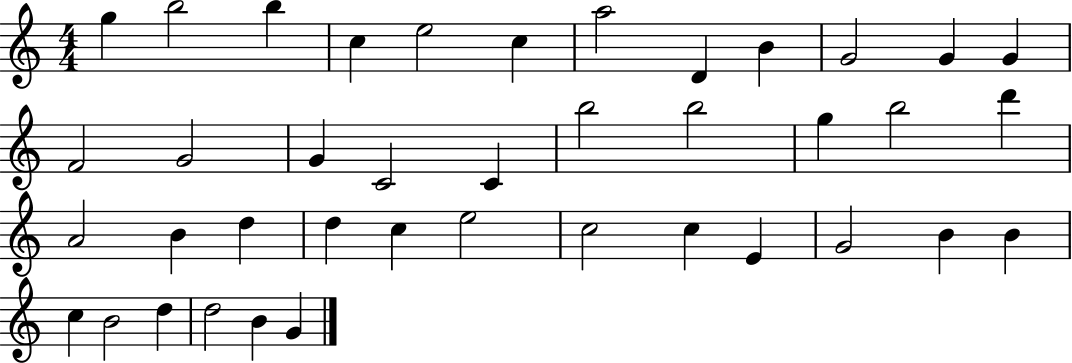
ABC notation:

X:1
T:
M:4/4
L:1/8
K:C
g2 b4 b2 | c2 e4 c2 | a4 D2 B2 | G4 G2 G2 |
F4 G4 | G2 C4 C2 | b4 b4 | g2 b4 d'2 |
A4 B2 d2 | d2 c2 e4 | c4 c2 E2 | G4 B2 B2 |
c2 B4 d2 | d4 B2 G2 |]